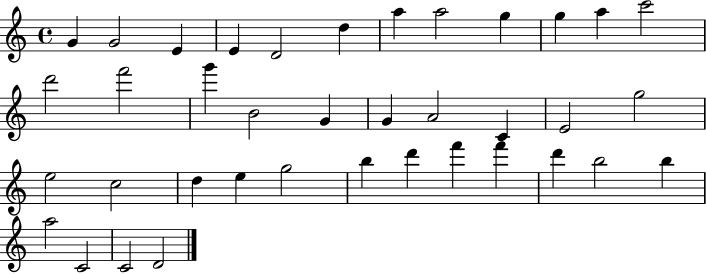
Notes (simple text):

G4/q G4/h E4/q E4/q D4/h D5/q A5/q A5/h G5/q G5/q A5/q C6/h D6/h F6/h G6/q B4/h G4/q G4/q A4/h C4/q E4/h G5/h E5/h C5/h D5/q E5/q G5/h B5/q D6/q F6/q F6/q D6/q B5/h B5/q A5/h C4/h C4/h D4/h